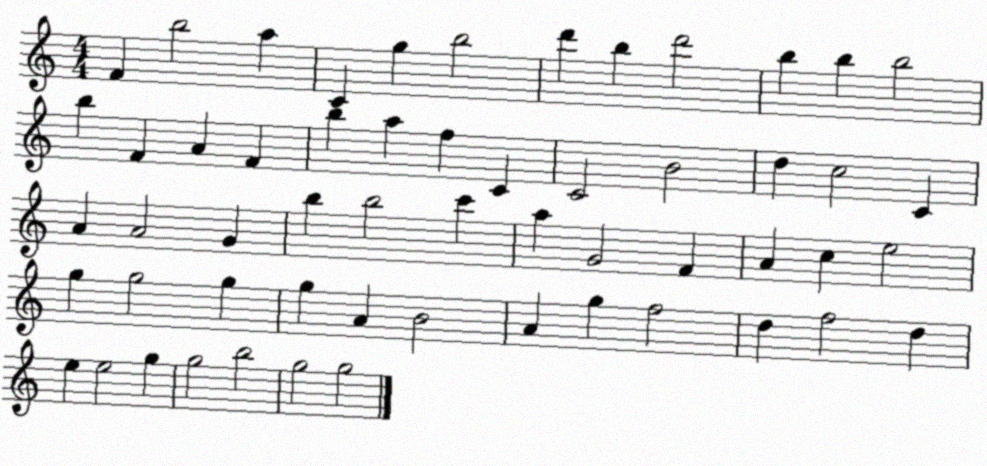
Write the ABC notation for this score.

X:1
T:
M:4/4
L:1/8
K:C
F2 b4 a2 | C2 g2 b4 | d'2 b2 d'4 | b2 b2 b4 |
b2 F2 A2 F2 | b2 a2 f2 C2 | C4 B4 | d2 c4 C2 |
A2 A4 G2 | b2 b4 c'2 | a2 G4 F2 | A2 c2 e4 |
g2 g4 g2 | g2 A2 B4 | A2 g2 f4 | d2 f4 d2 |
e2 e4 g2 | g4 b4 | g4 g4 |]